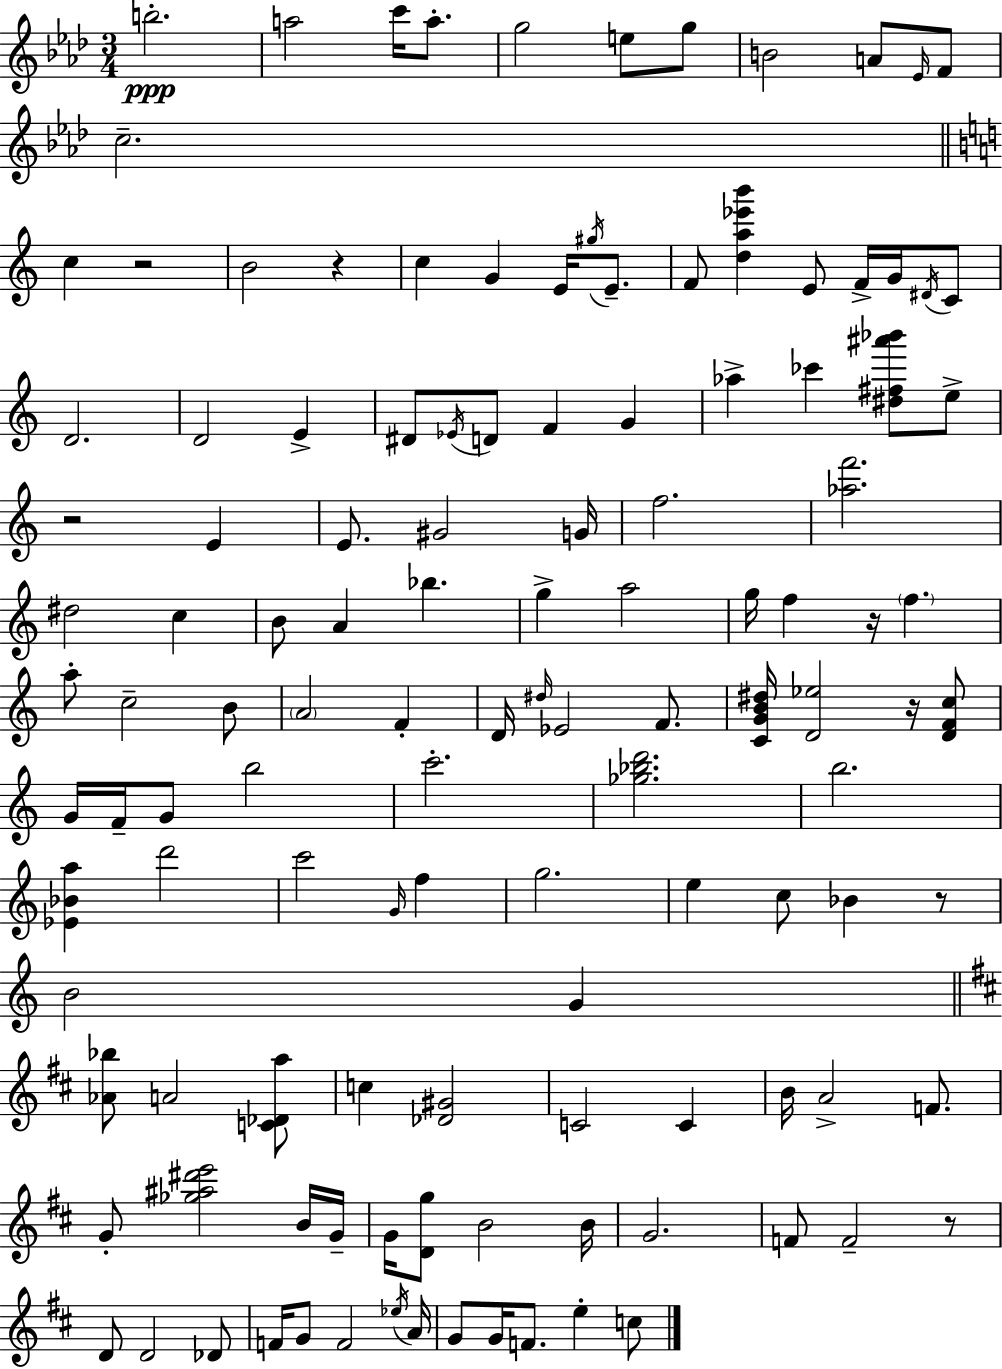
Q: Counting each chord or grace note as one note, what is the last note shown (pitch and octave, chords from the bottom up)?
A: C5